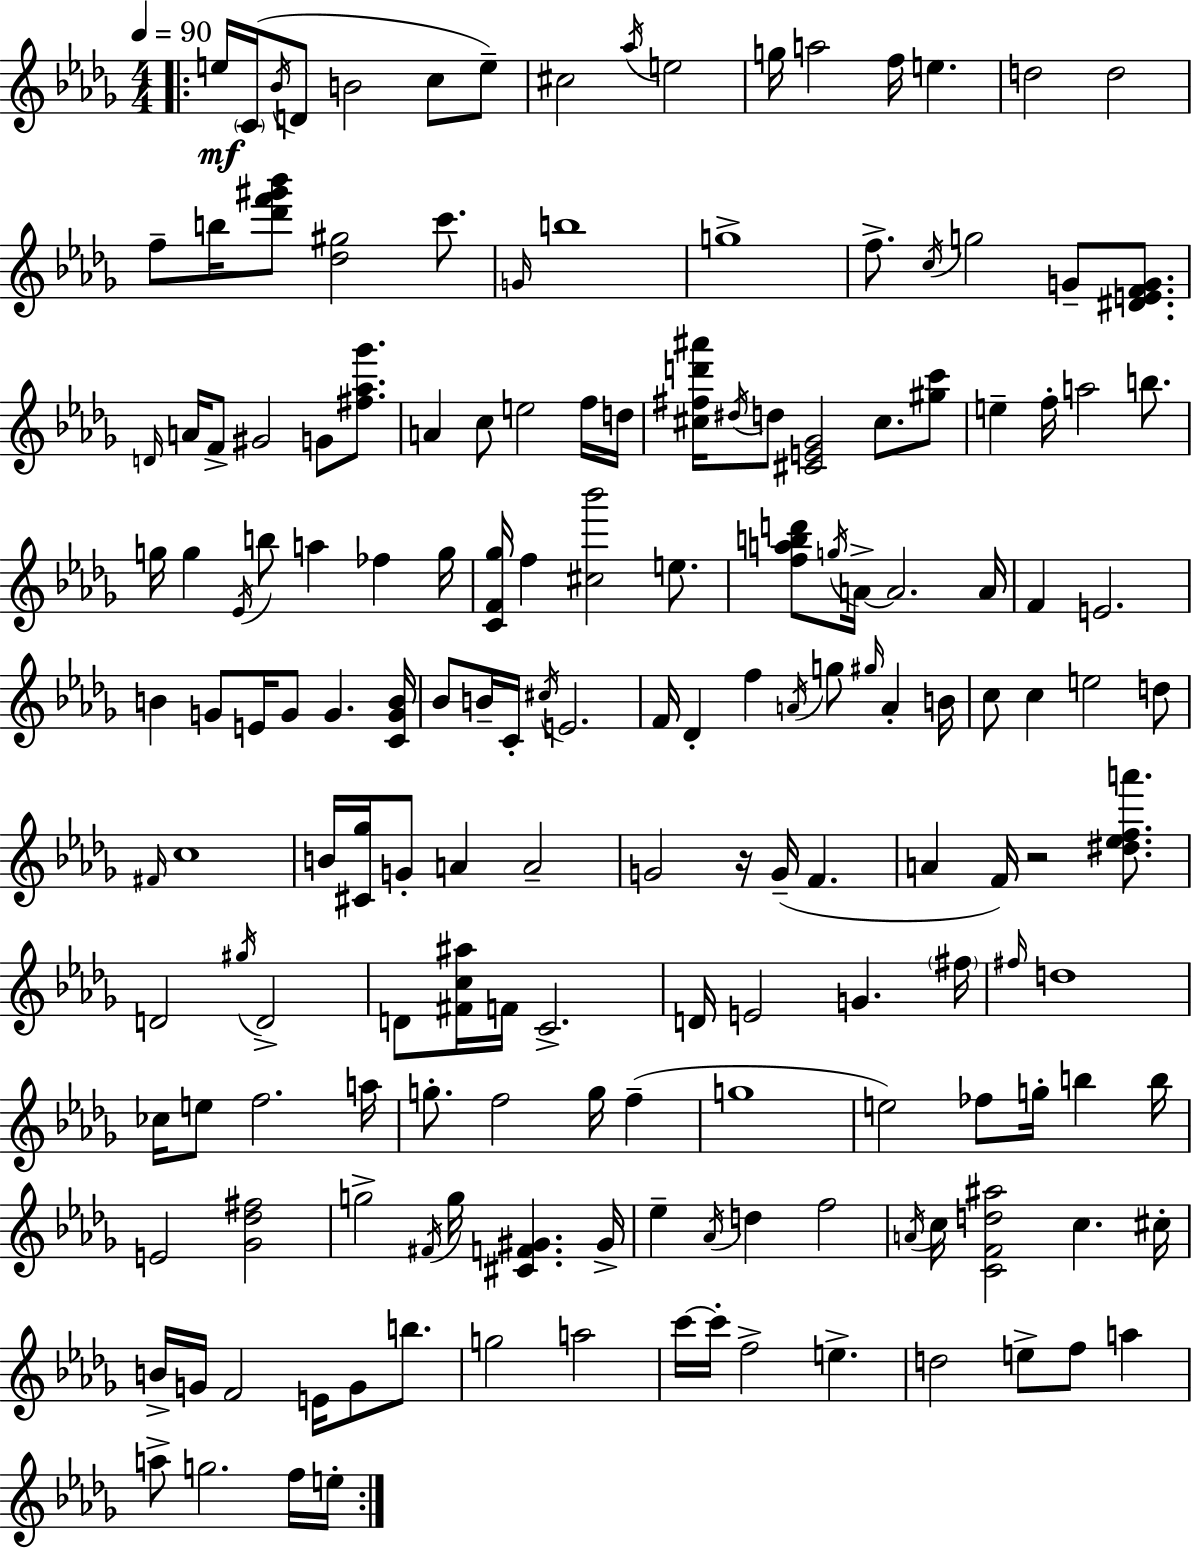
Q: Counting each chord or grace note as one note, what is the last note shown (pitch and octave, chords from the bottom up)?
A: E5